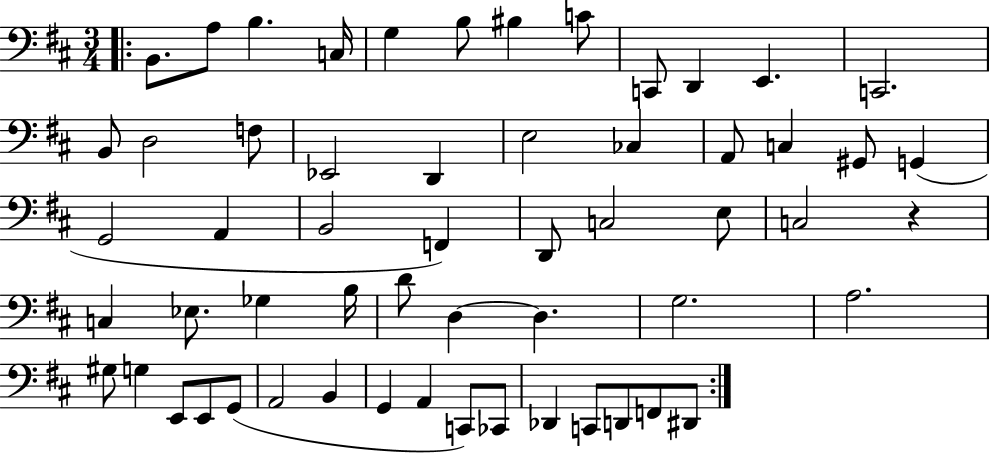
{
  \clef bass
  \numericTimeSignature
  \time 3/4
  \key d \major
  \repeat volta 2 { \bar ".|:" b,8. a8 b4. c16 | g4 b8 bis4 c'8 | c,8 d,4 e,4. | c,2. | \break b,8 d2 f8 | ees,2 d,4 | e2 ces4 | a,8 c4 gis,8 g,4( | \break g,2 a,4 | b,2 f,4) | d,8 c2 e8 | c2 r4 | \break c4 ees8. ges4 b16 | d'8 d4~ d4. | g2. | a2. | \break gis8 g4 e,8 e,8 g,8( | a,2 b,4 | g,4 a,4 c,8) ces,8 | des,4 c,8 d,8 f,8 dis,8 | \break }
}